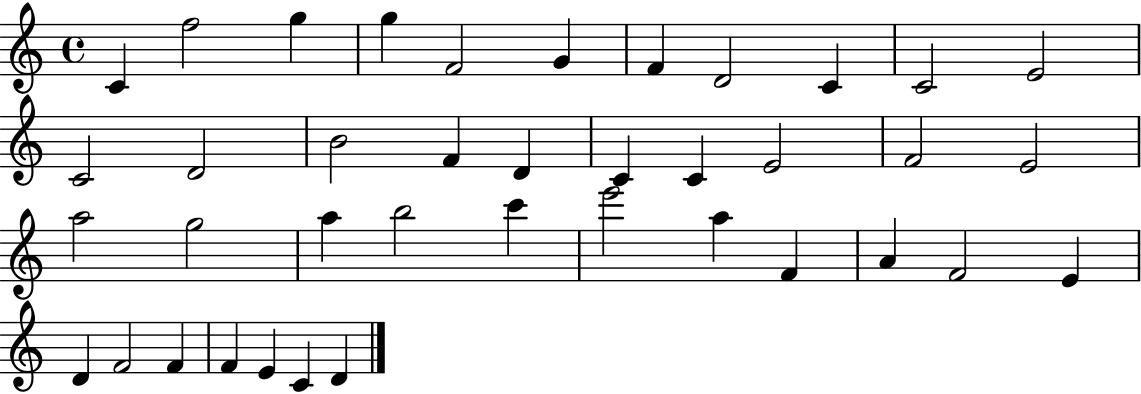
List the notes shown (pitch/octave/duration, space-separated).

C4/q F5/h G5/q G5/q F4/h G4/q F4/q D4/h C4/q C4/h E4/h C4/h D4/h B4/h F4/q D4/q C4/q C4/q E4/h F4/h E4/h A5/h G5/h A5/q B5/h C6/q E6/h A5/q F4/q A4/q F4/h E4/q D4/q F4/h F4/q F4/q E4/q C4/q D4/q